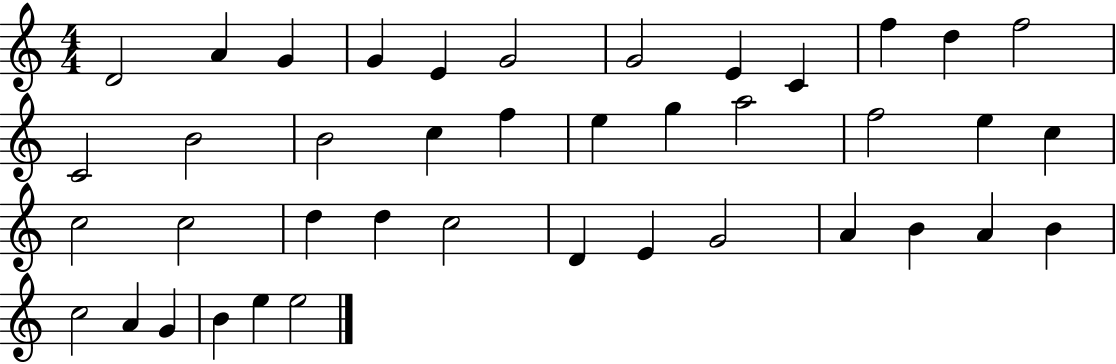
X:1
T:
M:4/4
L:1/8
K:C
D4 A2 G2 | G2 E2 G4 | G4 E2 C2 | f2 d2 f4 |
C4 B4 | B4 c2 f2 | e2 g2 a4 | f4 e2 c2 |
c4 c4 | d2 d2 c4 | D2 E2 G4 | A2 B2 A2 B2 |
c4 A2 G2 | B2 e2 e4 |]